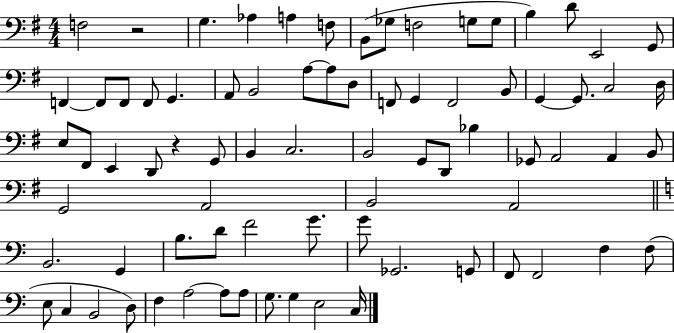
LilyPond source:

{
  \clef bass
  \numericTimeSignature
  \time 4/4
  \key g \major
  f2 r2 | g4. aes4 a4 f8 | b,8( ges8 f2 g8 g8 | b4) d'8 e,2 g,8 | \break f,4~ f,8 f,8 f,8 g,4. | a,8 b,2 a8~ a8 d8 | f,8 g,4 f,2 b,8 | g,4~ g,8. c2 d16 | \break e8 fis,8 e,4 d,8 r4 g,8 | b,4 c2. | b,2 g,8 d,8 bes4 | ges,8 a,2 a,4 b,8 | \break g,2 a,2 | b,2 a,2 | \bar "||" \break \key a \minor b,2. g,4 | b8. d'8 f'2 g'8. | g'8 ges,2. g,8 | f,8 f,2 f4 f8( | \break e8 c4 b,2 d8) | f4 a2~ a8 a8 | g8. g4 e2 c16 | \bar "|."
}